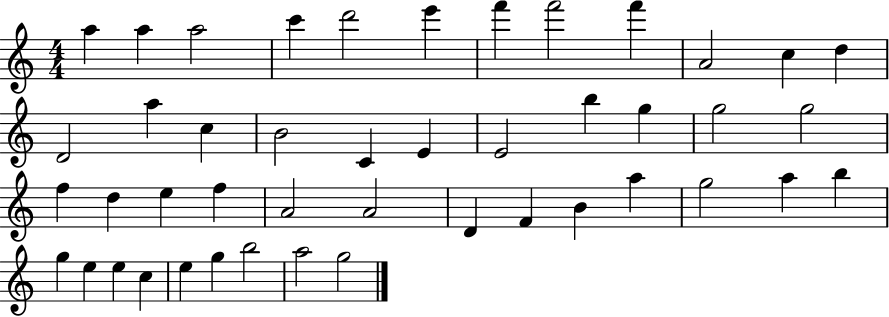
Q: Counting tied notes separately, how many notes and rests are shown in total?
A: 45